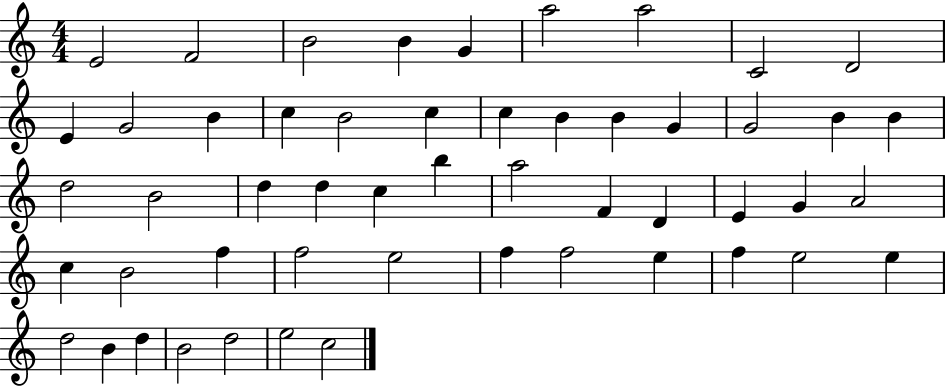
E4/h F4/h B4/h B4/q G4/q A5/h A5/h C4/h D4/h E4/q G4/h B4/q C5/q B4/h C5/q C5/q B4/q B4/q G4/q G4/h B4/q B4/q D5/h B4/h D5/q D5/q C5/q B5/q A5/h F4/q D4/q E4/q G4/q A4/h C5/q B4/h F5/q F5/h E5/h F5/q F5/h E5/q F5/q E5/h E5/q D5/h B4/q D5/q B4/h D5/h E5/h C5/h